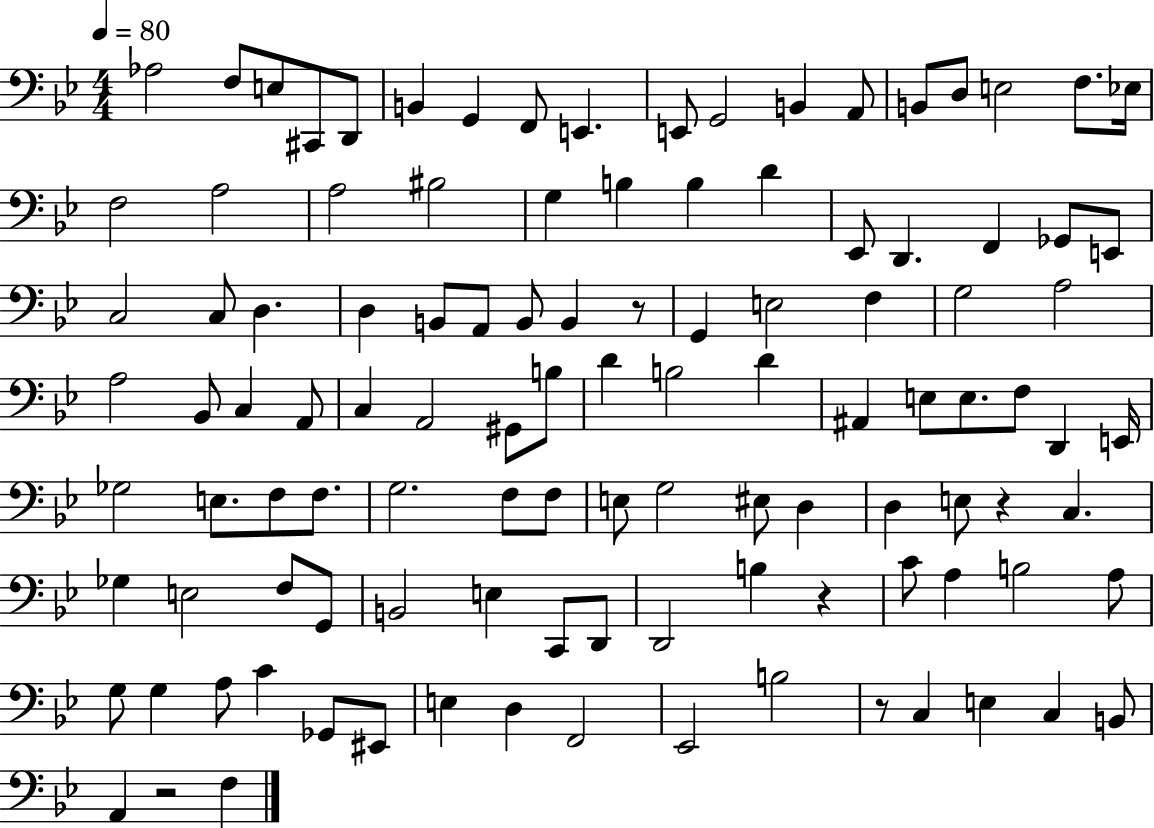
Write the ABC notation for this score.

X:1
T:
M:4/4
L:1/8
Q:1/4=80
K:Bb clef=bass
_A,4 F, =E, ^C,, D,, | =B,,2 G,,2 F,, =E,,3 | =E,, G,,4 =B,,2 A,, | =B,, D, =E,4 F,3/2 _E,/2 |
F,4 A,4 | A,4 ^B,4 | G,2 =B,2 =B,2 D2 | E,, D,,3 F,,2 _G,, =E,, |
C,4 C, D,3 | D,2 =B,, A,, =B,, =B,,2 z | G,,2 =E,4 F,2 | G,4 A,4 |
A,4 B,, C,2 A,, | C,2 A,,4 ^G,, =B, | D2 =B,4 D2 | ^A,,2 =E, =E,3/2 F, D,,2 =E,,/2 |
_G,4 =E,3/2 F, F,3/2 | G,6 F, F, | =E, G,4 ^E, D,2 | D,2 =E, z2 C,3 |
_G,2 =E,4 F, =G,, | =B,,4 =E,2 C,, D,, | D,,4 =B,2 z2 | C A,2 =B,4 A, |
G, G,2 A, C2 _G,, ^E,, | =E,2 D,2 F,,4 | E,,4 =B,4 | z C,2 =E,2 C,2 =B,, |
A,,2 z4 F,2 |]